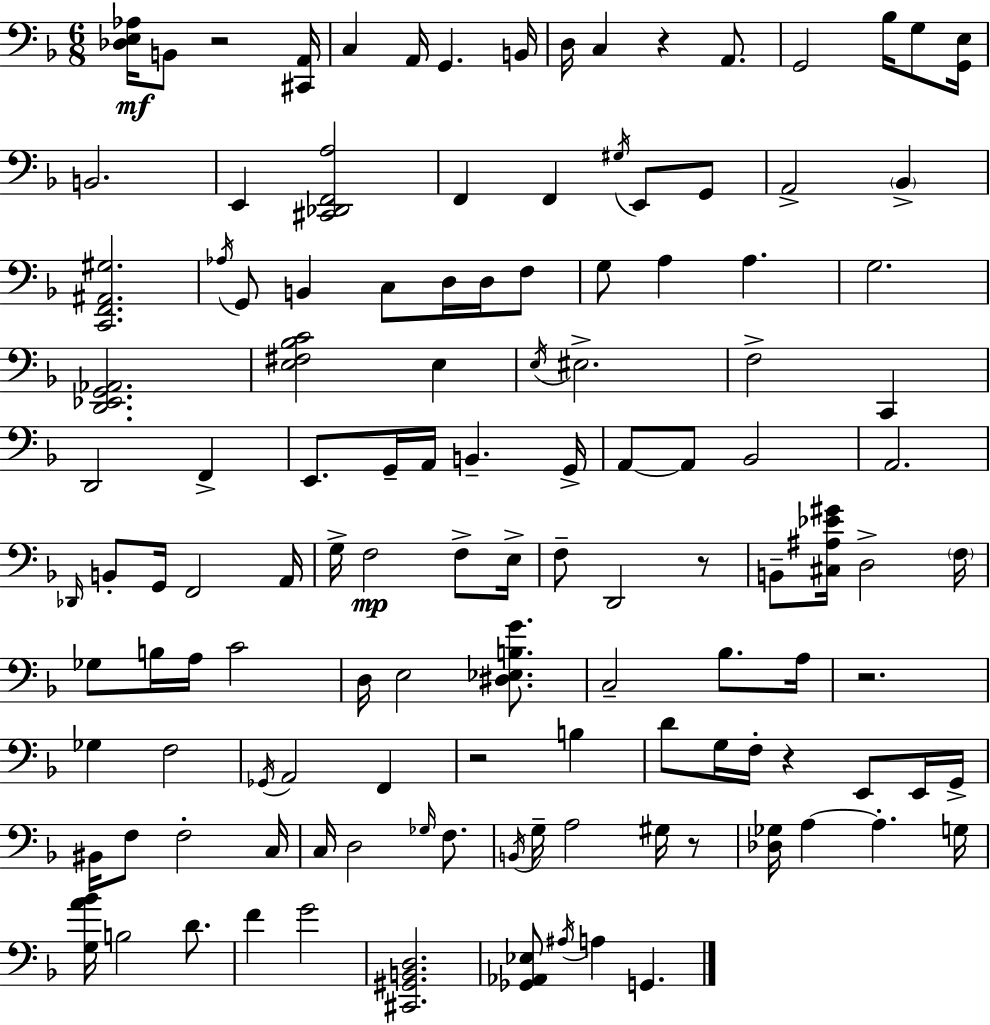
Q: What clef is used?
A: bass